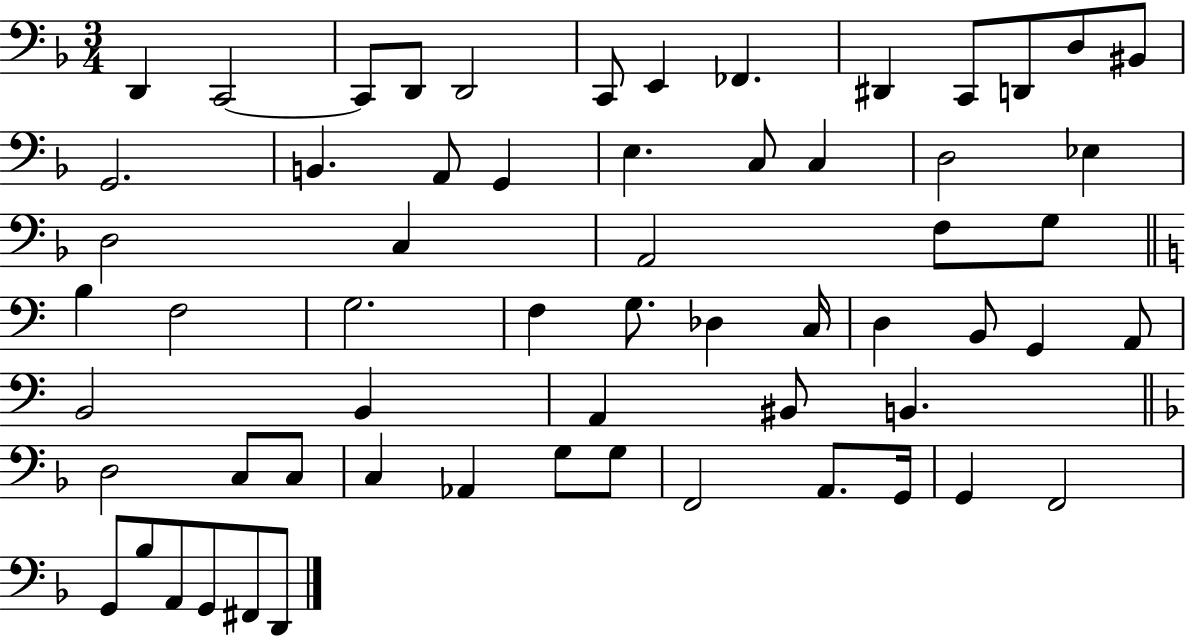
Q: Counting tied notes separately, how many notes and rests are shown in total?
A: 61